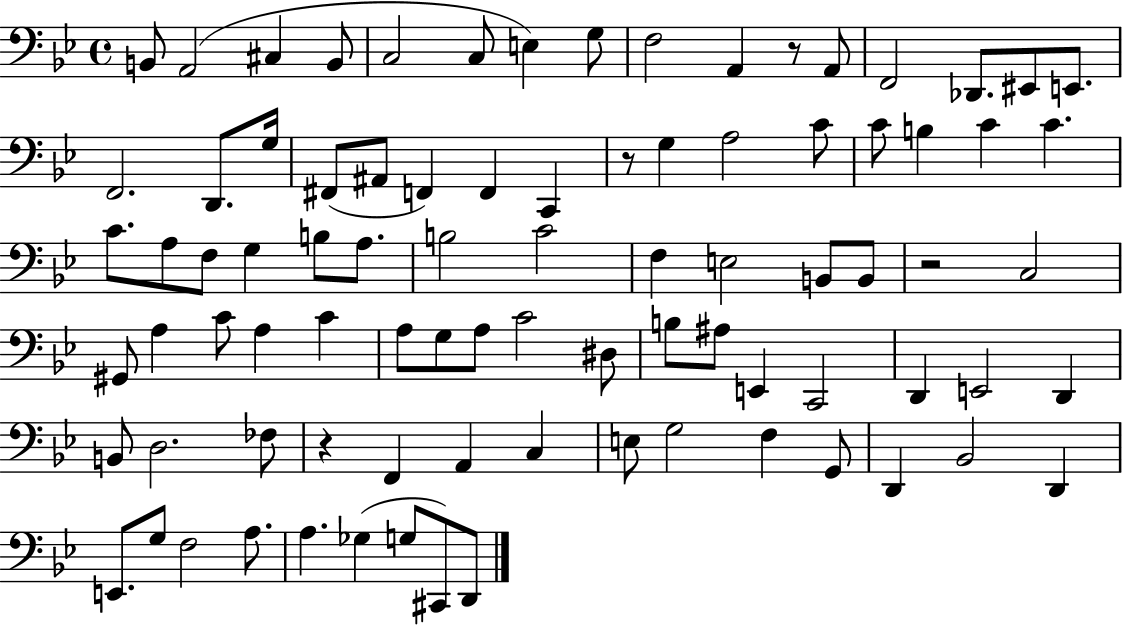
{
  \clef bass
  \time 4/4
  \defaultTimeSignature
  \key bes \major
  b,8 a,2( cis4 b,8 | c2 c8 e4) g8 | f2 a,4 r8 a,8 | f,2 des,8. eis,8 e,8. | \break f,2. d,8. g16 | fis,8( ais,8 f,4) f,4 c,4 | r8 g4 a2 c'8 | c'8 b4 c'4 c'4. | \break c'8. a8 f8 g4 b8 a8. | b2 c'2 | f4 e2 b,8 b,8 | r2 c2 | \break gis,8 a4 c'8 a4 c'4 | a8 g8 a8 c'2 dis8 | b8 ais8 e,4 c,2 | d,4 e,2 d,4 | \break b,8 d2. fes8 | r4 f,4 a,4 c4 | e8 g2 f4 g,8 | d,4 bes,2 d,4 | \break e,8. g8 f2 a8. | a4. ges4( g8 cis,8) d,8 | \bar "|."
}